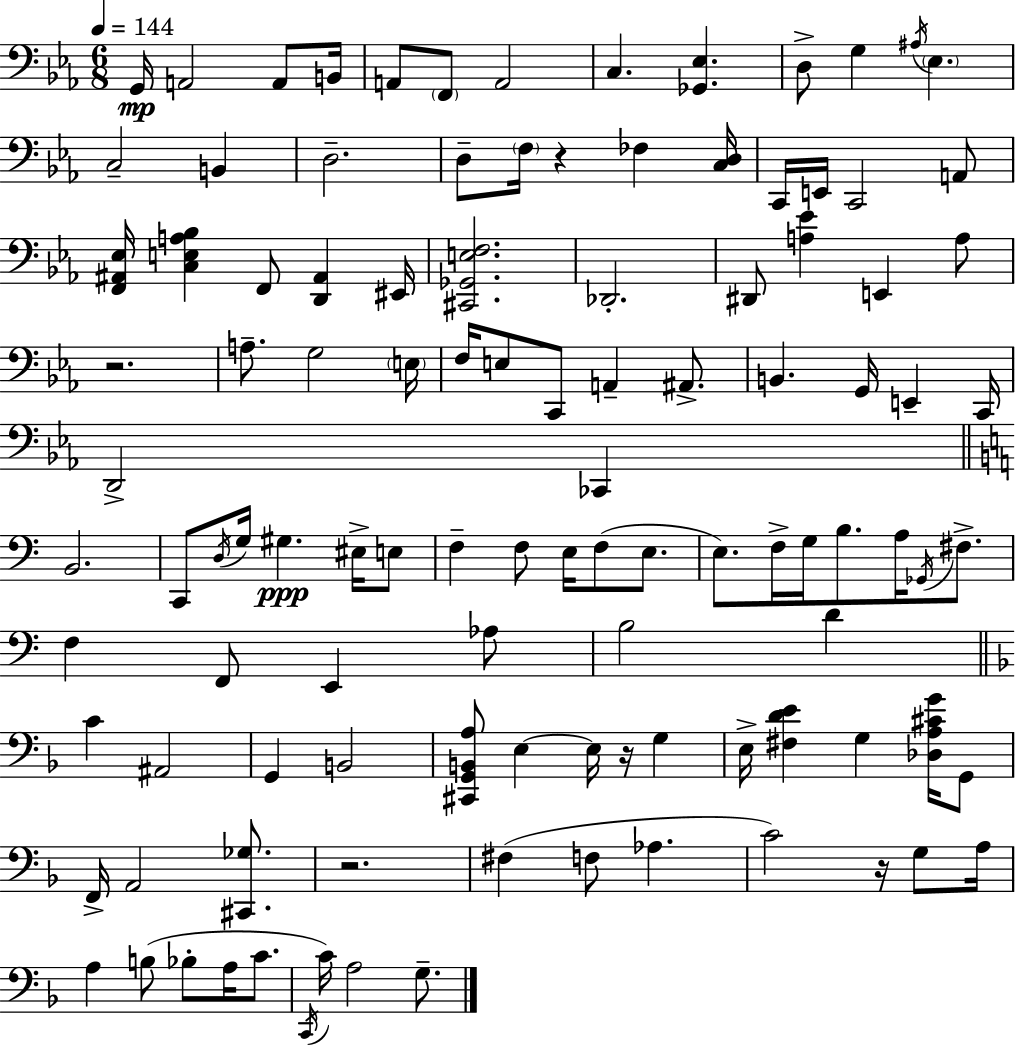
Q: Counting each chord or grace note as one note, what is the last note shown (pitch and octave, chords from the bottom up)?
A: G3